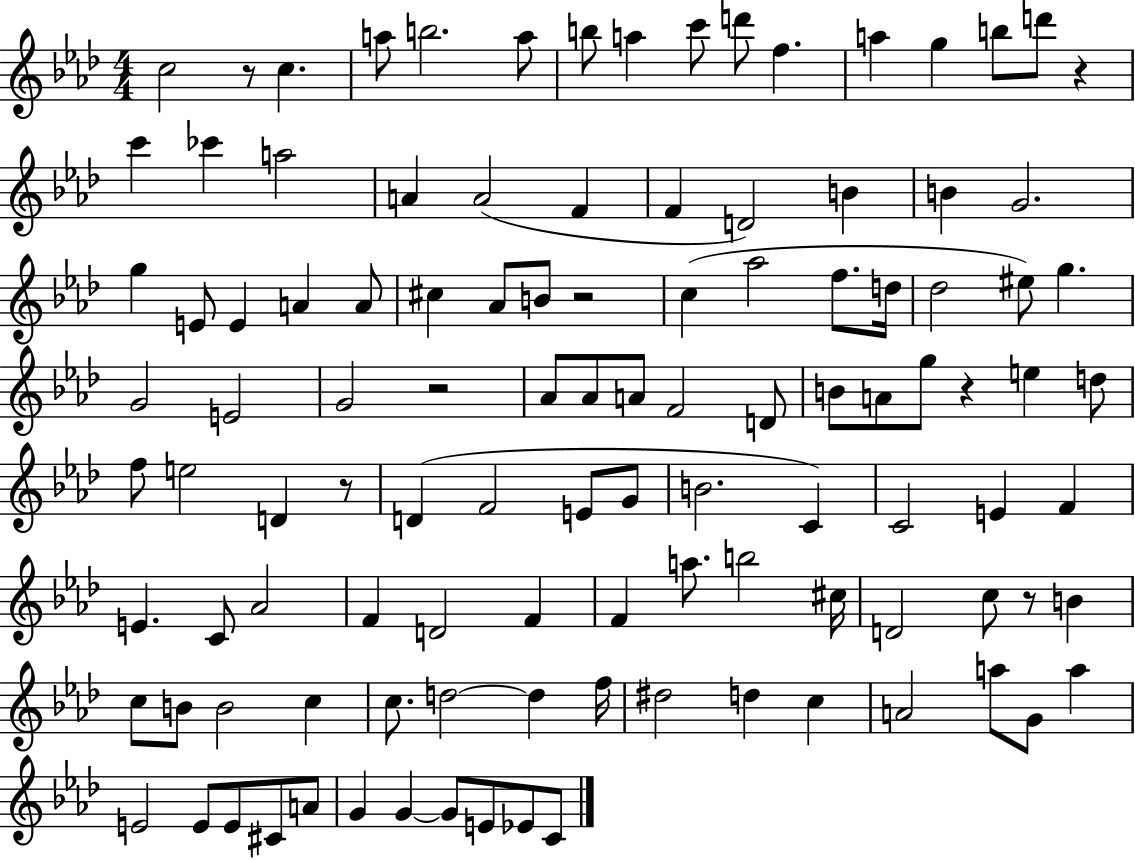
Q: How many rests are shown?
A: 7